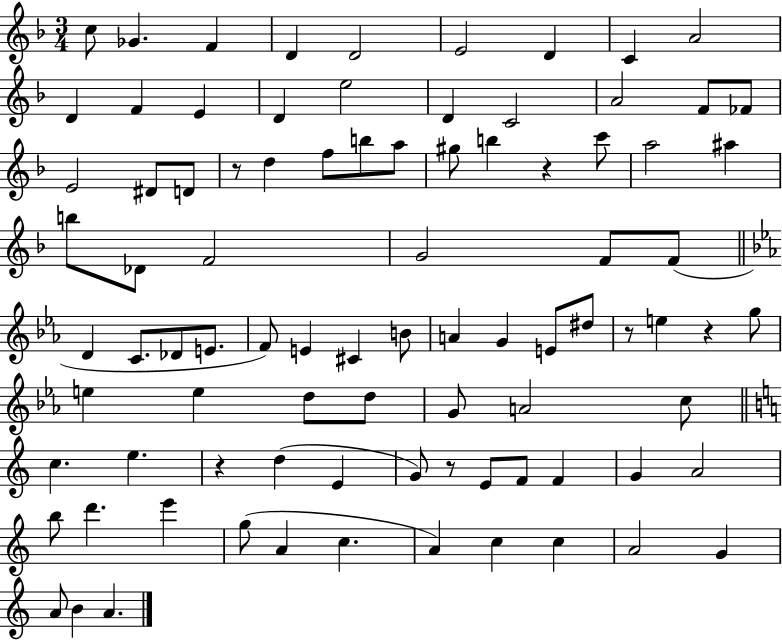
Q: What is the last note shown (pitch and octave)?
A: A4